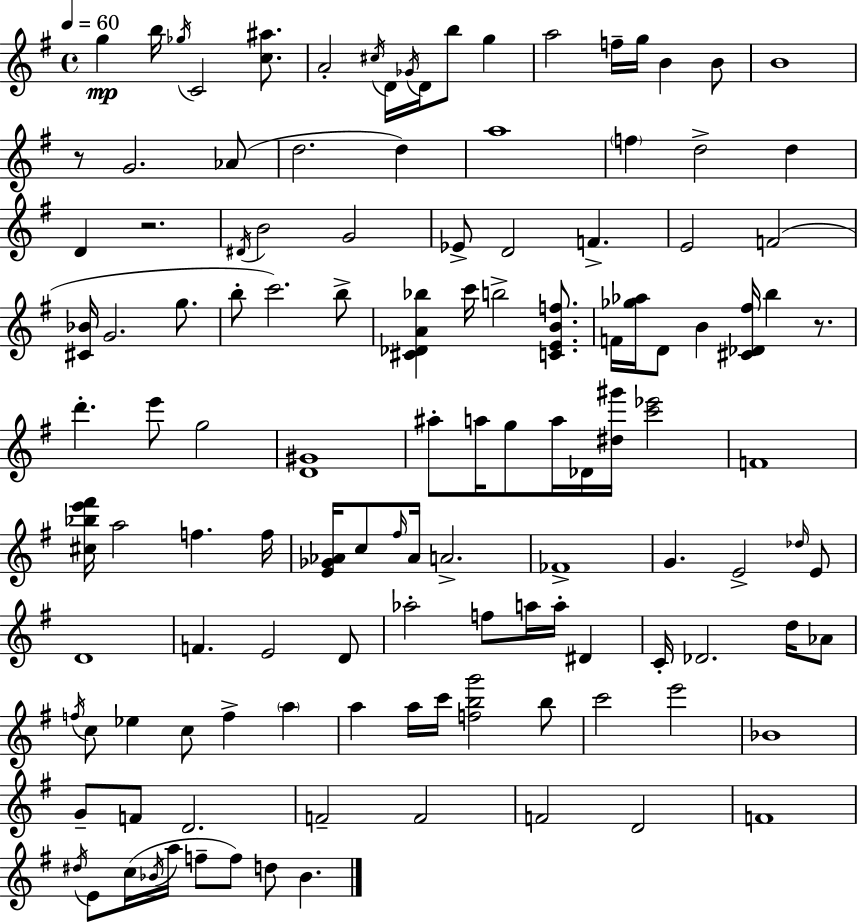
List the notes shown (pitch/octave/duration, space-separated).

G5/q B5/s {Gb5/s} C4/h [C5,A#5]/e. A4/h {C#5/s} D4/s {Gb4/s} D4/s B5/e G5/q A5/h F5/s G5/s B4/q B4/e B4/w R/e G4/h. Ab4/e D5/h. D5/q A5/w F5/q D5/h D5/q D4/q R/h. {D#4/s} B4/h G4/h Eb4/e D4/h F4/q. E4/h F4/h [C#4,Bb4]/s G4/h. G5/e. B5/e C6/h. B5/e [C#4,Db4,A4,Bb5]/q C6/s B5/h [C4,E4,B4,F5]/e. F4/s [Gb5,Ab5]/s D4/e B4/q [C#4,Db4,F#5]/s B5/q R/e. D6/q. E6/e G5/h [D4,G#4]/w A#5/e A5/s G5/e A5/s Db4/s [D#5,G#6]/s [C6,Eb6]/h F4/w [C#5,Bb5,E6,F#6]/s A5/h F5/q. F5/s [E4,Gb4,Ab4]/s C5/e {F#5/s} Ab4/s A4/h. Fb4/w G4/q. E4/h {Db5/s} E4/e D4/w F4/q. E4/h D4/e Ab5/h F5/e A5/s A5/s D#4/q C4/s Db4/h. D5/s Ab4/e {F5/s} C5/e Eb5/q C5/e F5/q A5/q A5/q A5/s C6/s [F5,B5,G6]/h B5/e C6/h E6/h Bb4/w G4/e F4/e D4/h. F4/h F4/h F4/h D4/h F4/w {D#5/s} E4/e C5/s {Bb4/s} A5/s F5/e F5/e D5/e Bb4/q.